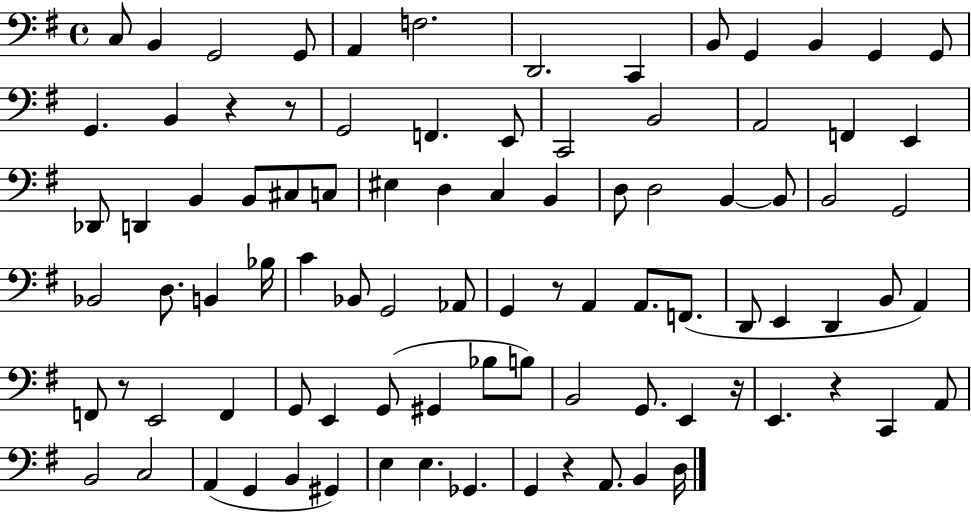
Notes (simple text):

C3/e B2/q G2/h G2/e A2/q F3/h. D2/h. C2/q B2/e G2/q B2/q G2/q G2/e G2/q. B2/q R/q R/e G2/h F2/q. E2/e C2/h B2/h A2/h F2/q E2/q Db2/e D2/q B2/q B2/e C#3/e C3/e E#3/q D3/q C3/q B2/q D3/e D3/h B2/q B2/e B2/h G2/h Bb2/h D3/e. B2/q Bb3/s C4/q Bb2/e G2/h Ab2/e G2/q R/e A2/q A2/e. F2/e. D2/e E2/q D2/q B2/e A2/q F2/e R/e E2/h F2/q G2/e E2/q G2/e G#2/q Bb3/e B3/e B2/h G2/e. E2/q R/s E2/q. R/q C2/q A2/e B2/h C3/h A2/q G2/q B2/q G#2/q E3/q E3/q. Gb2/q. G2/q R/q A2/e. B2/q D3/s